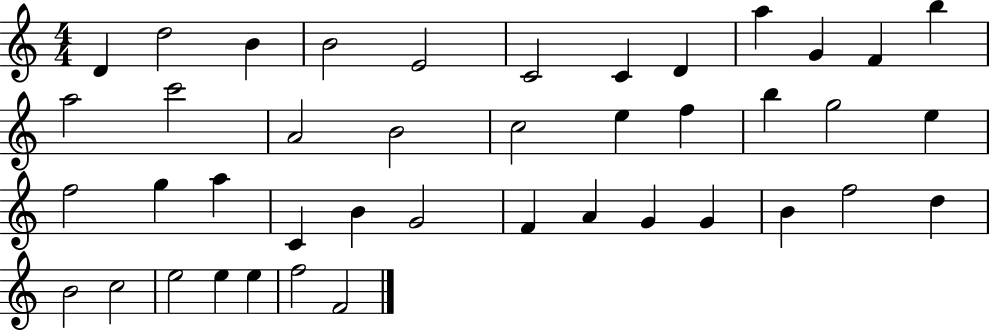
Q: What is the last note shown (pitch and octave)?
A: F4